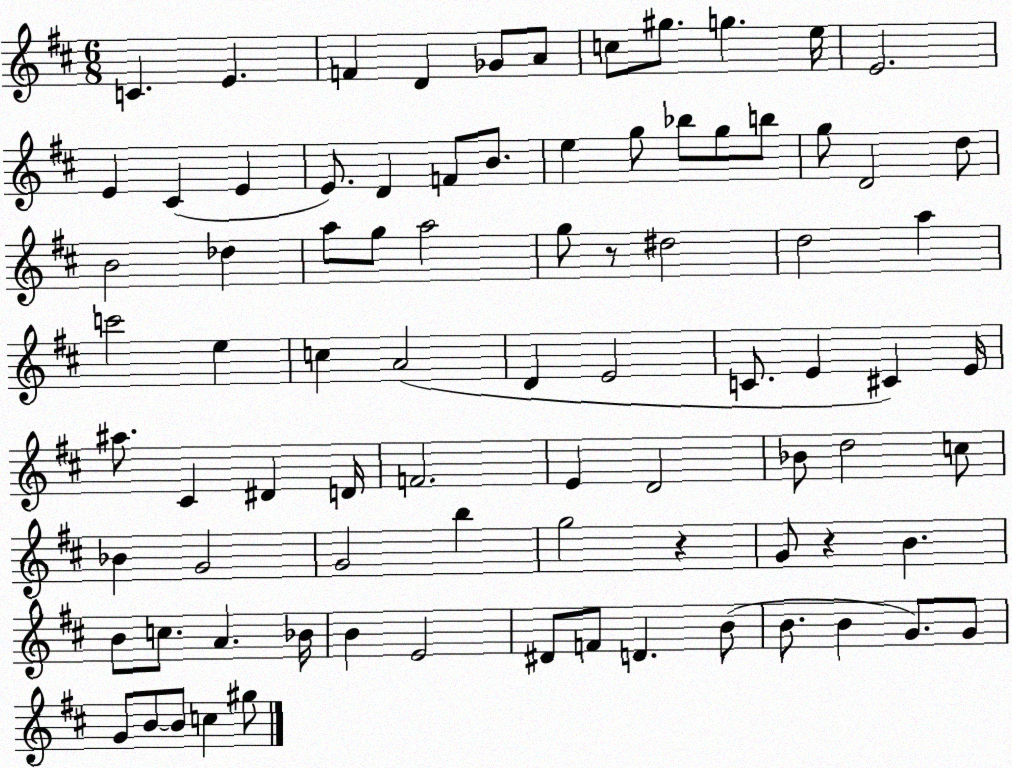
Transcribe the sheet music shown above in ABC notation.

X:1
T:
M:6/8
L:1/8
K:D
=C3 E3 | =F2 D2 _G A | =c ^g3/2 =g3 e/2 | E6 |
E2 (C2 E2 | E3/2) D2 =F B3/2 | e2 g _b g =b | g D4 d |
B4 _d2 | a g a4 | g z ^d4 | d4 a2 |
=c'4 e2 | =c2 (A4 | D2 E4 | =C3/2 E2 ^C2) E/2 |
^a3/2 C2 ^D2 =D/2 | =F6 | E2 D4 | _B d4 =c |
_B2 G4 | G4 b2 | g4 z2 | G z2 B3 |
B =c3/2 A3 _B/2 | B2 E4 | ^D =F =D3 (B | B3/2 B2 G3/2) G |
G B- B =c2 ^g |]